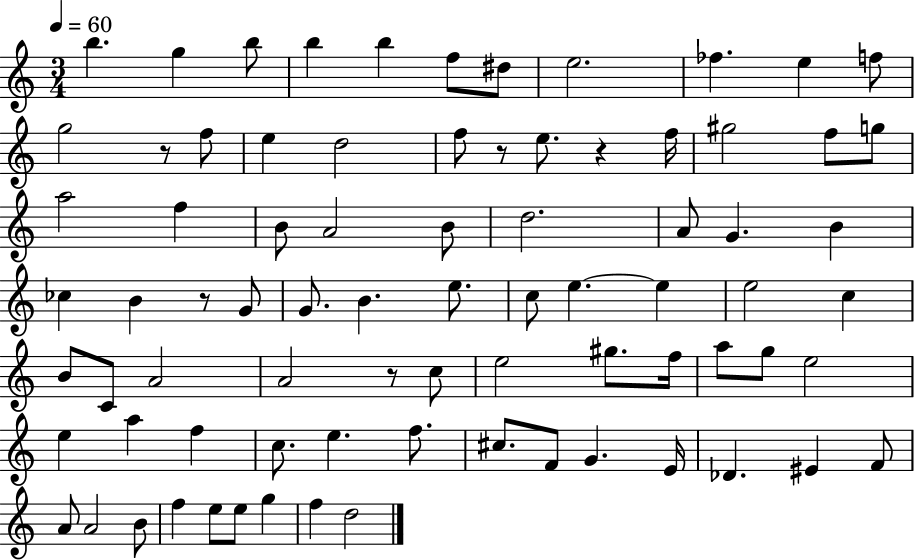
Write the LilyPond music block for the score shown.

{
  \clef treble
  \numericTimeSignature
  \time 3/4
  \key c \major
  \tempo 4 = 60
  b''4. g''4 b''8 | b''4 b''4 f''8 dis''8 | e''2. | fes''4. e''4 f''8 | \break g''2 r8 f''8 | e''4 d''2 | f''8 r8 e''8. r4 f''16 | gis''2 f''8 g''8 | \break a''2 f''4 | b'8 a'2 b'8 | d''2. | a'8 g'4. b'4 | \break ces''4 b'4 r8 g'8 | g'8. b'4. e''8. | c''8 e''4.~ e''4 | e''2 c''4 | \break b'8 c'8 a'2 | a'2 r8 c''8 | e''2 gis''8. f''16 | a''8 g''8 e''2 | \break e''4 a''4 f''4 | c''8. e''4. f''8. | cis''8. f'8 g'4. e'16 | des'4. eis'4 f'8 | \break a'8 a'2 b'8 | f''4 e''8 e''8 g''4 | f''4 d''2 | \bar "|."
}